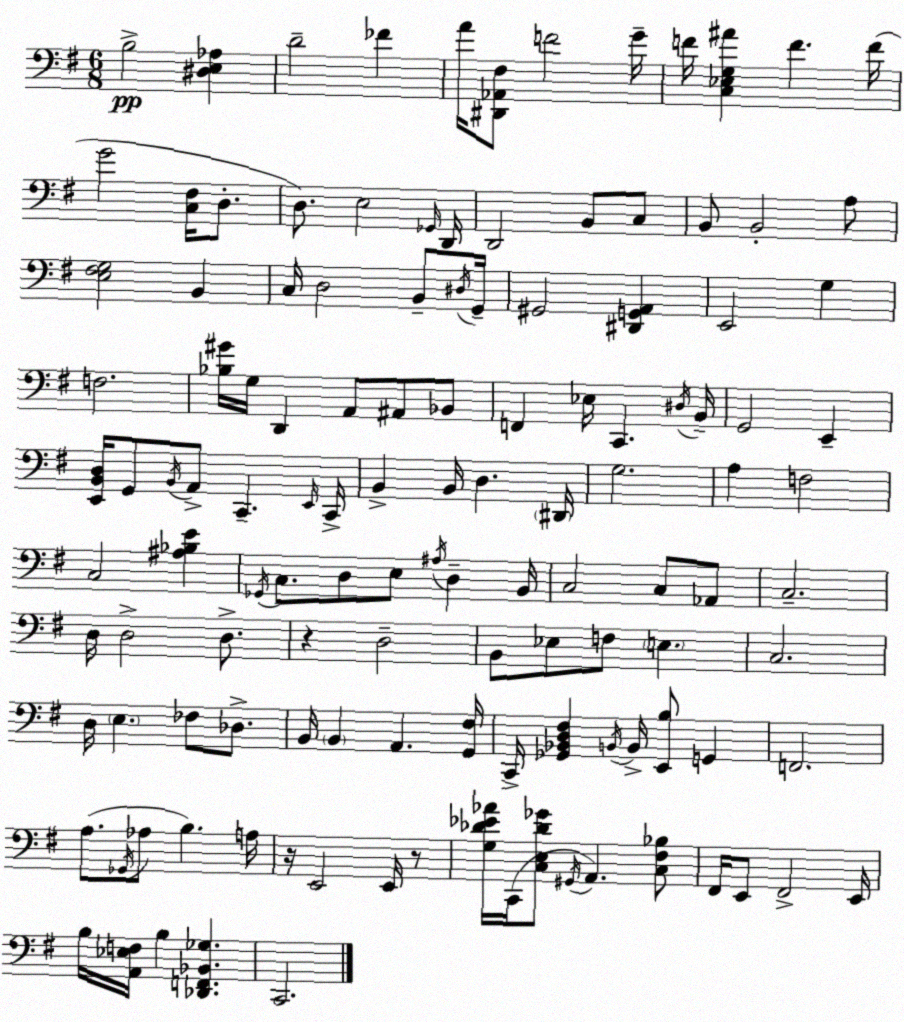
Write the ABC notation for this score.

X:1
T:
M:6/8
L:1/8
K:G clef=bass
!pp!!accent!B,4 [^D,E,_A,]2 | !tenuto!D4 _F2 | A/2 [^D,,_A,,F,] =F4 !tenuto!G/2 | =F/2 [C,_E,G,^A]2 =F3 (=F/2 |
G4 [C,F,]/2 .D,3/2 | D,3/2) E,4 {_G,,/2} D,,/2 | D,,4 B,, C, | B,, .B,,4 A, |
[E,F,G,]4 B,,2 | C,/2 D,4 !tenuto!B,, {/^D,/2} !tenuto!G,,/2 | ^G,,4 [^D,,=G,,A,,]2 | E,,4 G,2 |
=F,6 | [_B,^G]/2 =G,/2 D,,2 A,, ^A,, _B,, | =F,,2 _E,/2 C,,3 {/^D,/2} !tenuto!B,,/2 | G,,4 !tenuto!E,,2 |
[E,,B,,D,]/2 G,, {/B,,/2} !accent!A,, !tenuto!C,,3 {E,,/2} !accent!C,,/2 | !accent!B,,2 B,,/2 D,3 ^D,,/2 | G,6 | A,2 =F,4 |
C,4 [^A,_B,E]2 | {/_G,,/2} C,3/2 D, E, {/^A,/2} !tenuto!D,2 B,,/2 | C,4 C, _A,, | !tenuto!C,6 |
D,/2 !accent!D,4 !accent!D,3/2 | z2 !tenuto!D,4 | B,, _E, =F, =E,3 | C,6 |
D,/2 E,3 _F, !accent!_D,3/2 | B,,/2 B,,2 A,,3 [G,,F,]/2 | !accent!C,,/2 [_G,,_B,,D,F,]2 {/=B,,/2} !accent!=B,,/2 [E,,=B,] =G,,2 | =F,,6 |
(A,3/2 {/_G,,/2} _A, B,3) =A,/2 | z/2 E,,4 E,,/2 z | [G,_D_E_A]/2 (C,,/2 [C,=E,_D_G] {/^G,,/2} =A,,3) [C,F,_B,] | F,,/2 E,, !accent!F,,4 E,,/2 |
B,/2 [A,,_E,=F,]/2 B,2 [_D,,=F,,_B,,_G,]3 | C,,6 |]